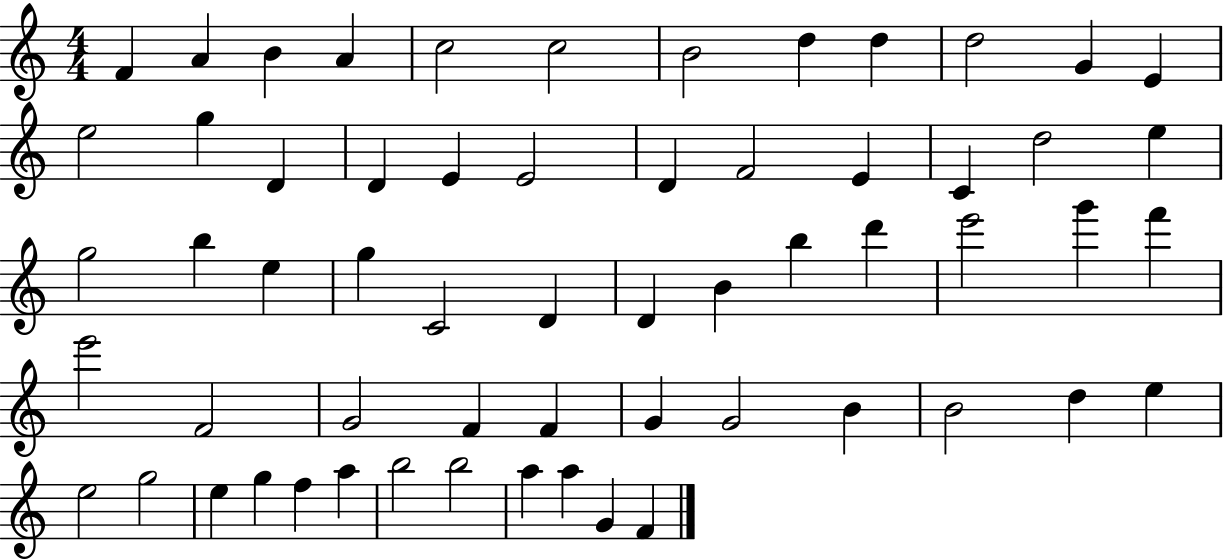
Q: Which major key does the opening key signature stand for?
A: C major